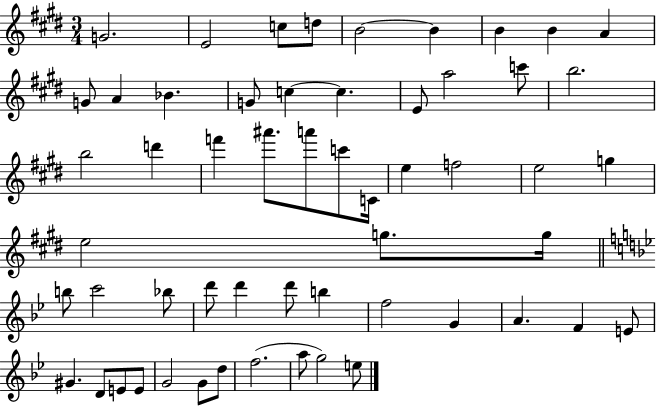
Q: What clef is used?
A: treble